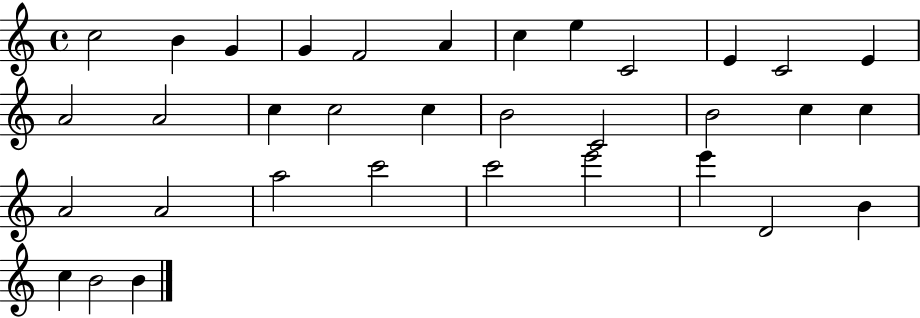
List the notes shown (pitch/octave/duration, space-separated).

C5/h B4/q G4/q G4/q F4/h A4/q C5/q E5/q C4/h E4/q C4/h E4/q A4/h A4/h C5/q C5/h C5/q B4/h C4/h B4/h C5/q C5/q A4/h A4/h A5/h C6/h C6/h E6/h E6/q D4/h B4/q C5/q B4/h B4/q